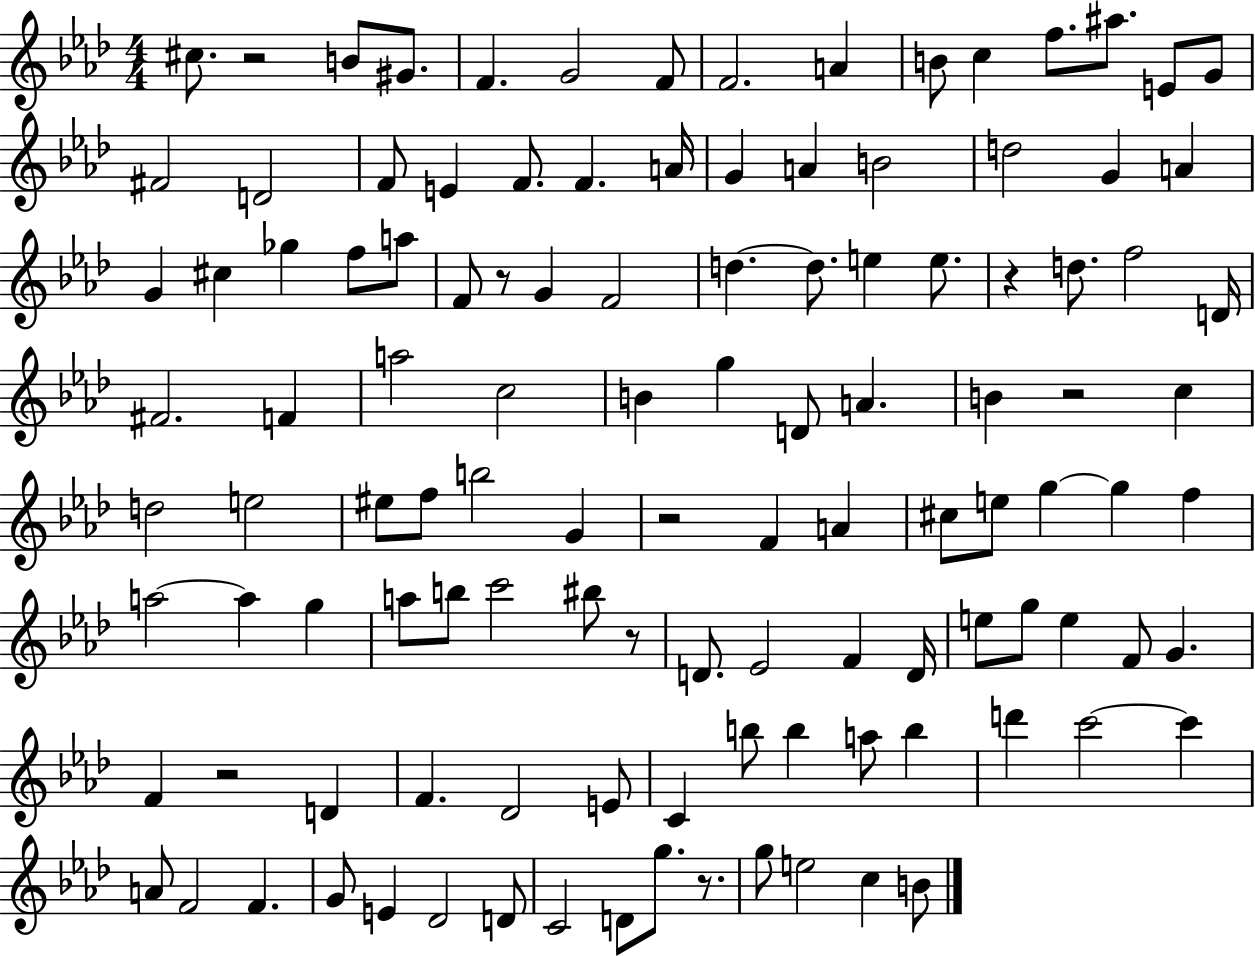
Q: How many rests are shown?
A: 8